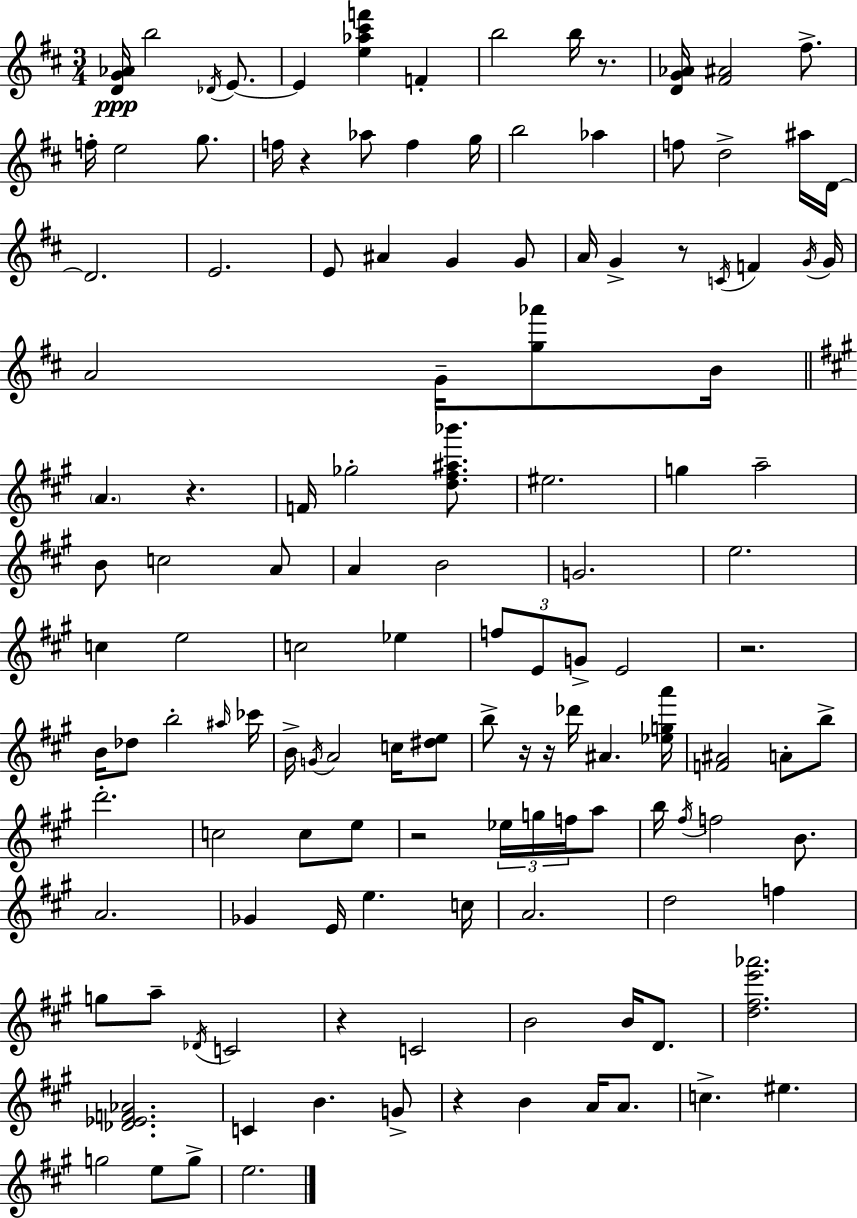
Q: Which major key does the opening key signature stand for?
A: D major